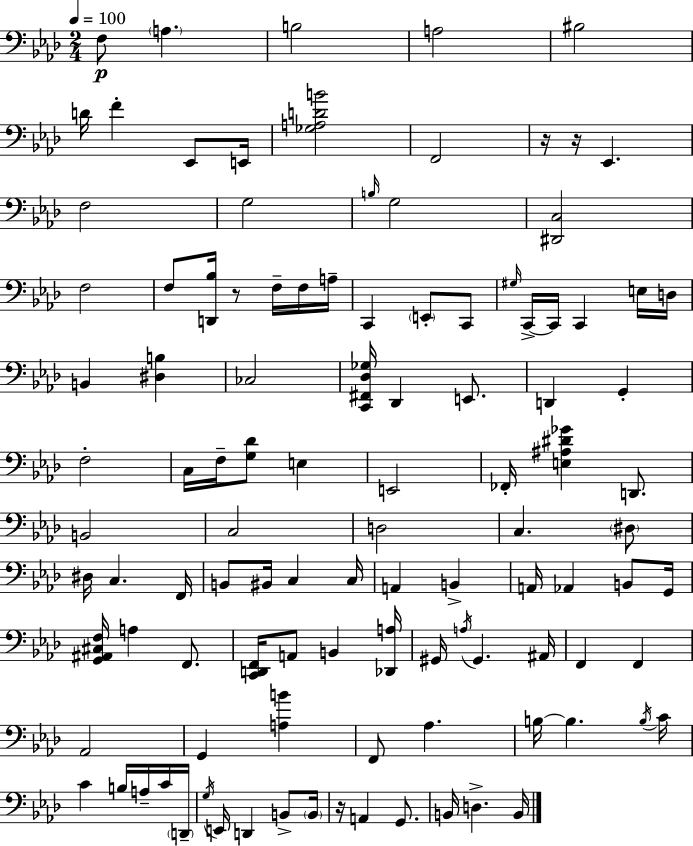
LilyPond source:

{
  \clef bass
  \numericTimeSignature
  \time 2/4
  \key f \minor
  \tempo 4 = 100
  f8\p \parenthesize a4. | b2 | a2 | bis2 | \break d'16 f'4-. ees,8 e,16 | <ges a d' b'>2 | f,2 | r16 r16 ees,4. | \break f2 | g2 | \grace { b16 } g2 | <dis, c>2 | \break f2 | f8 <d, bes>16 r8 f16-- f16 a16-- | c,4 \parenthesize e,8-. c,8 | \grace { gis16 } c,16->~ c,16 c,4 e16 d16 | \break b,4 <dis b>4 | ces2 | <c, fis, des ges>16 des,4 e,8. | d,4 g,4-. | \break f2-. | c16 f16-- <g des'>8 e4 | e,2 | fes,16-. <e ais dis' ges'>4 d,8. | \break b,2 | c2 | d2 | c4. \parenthesize dis8 | \break dis16 c4. f,16 | b,8 bis,16 c4 c16 | a,4 b,4-> | a,16 aes,4 b,8 g,16 | \break <g, ais, cis f>16 a4 f,8. | <c, d, f,>16 a,8 b,4 <des, a>16 | gis,16 \acciaccatura { a16 } gis,4. ais,16 | f,4 f,4 | \break aes,2 | g,4 <a b'>4 | f,8 aes4. | b16~ b4. \acciaccatura { b16 } c'16 | \break c'4 b16 a16-- c'16 \parenthesize d,16-- | \acciaccatura { g16 } e,16 d,4 b,8-> \parenthesize b,16 | r16 a,4 g,8. | b,16 d4.-> b,16 | \break \bar "|."
}